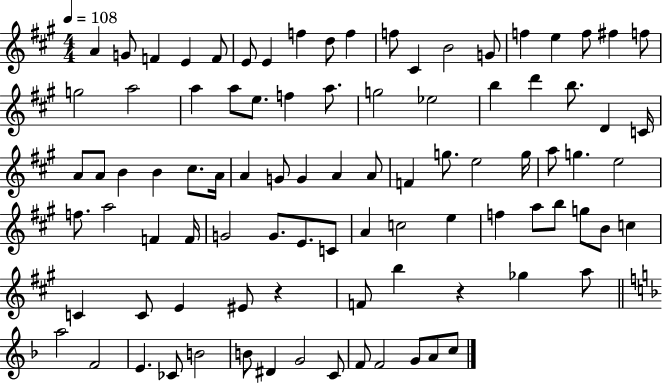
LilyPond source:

{
  \clef treble
  \numericTimeSignature
  \time 4/4
  \key a \major
  \tempo 4 = 108
  a'4 g'8 f'4 e'4 f'8 | e'8 e'4 f''4 d''8 f''4 | f''8 cis'4 b'2 g'8 | f''4 e''4 f''8 fis''4 f''8 | \break g''2 a''2 | a''4 a''8 e''8. f''4 a''8. | g''2 ees''2 | b''4 d'''4 b''8. d'4 c'16 | \break a'8 a'8 b'4 b'4 cis''8. a'16 | a'4 g'8 g'4 a'4 a'8 | f'4 g''8. e''2 g''16 | a''8 g''4. e''2 | \break f''8. a''2 f'4 f'16 | g'2 g'8. e'8. c'8 | a'4 c''2 e''4 | f''4 a''8 b''8 g''8 b'8 c''4 | \break c'4 c'8 e'4 eis'8 r4 | f'8 b''4 r4 ges''4 a''8 | \bar "||" \break \key f \major a''2 f'2 | e'4. ces'8 b'2 | b'8 dis'4 g'2 c'8 | f'8 f'2 g'8 a'8 c''8 | \break \bar "|."
}